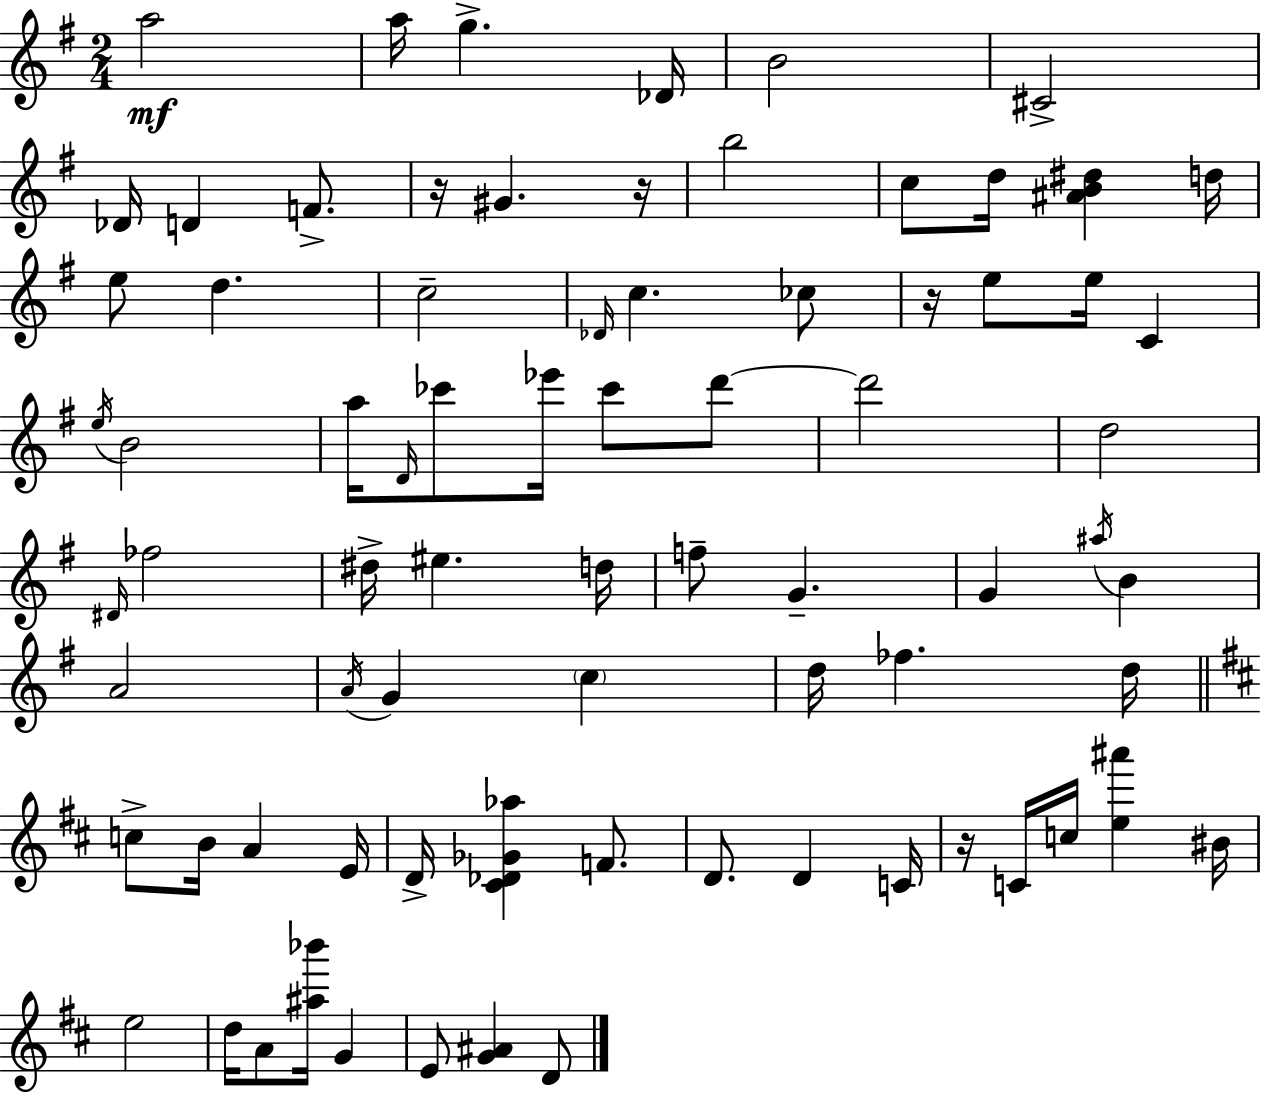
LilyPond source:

{
  \clef treble
  \numericTimeSignature
  \time 2/4
  \key e \minor
  a''2\mf | a''16 g''4.-> des'16 | b'2 | cis'2-> | \break des'16 d'4 f'8.-> | r16 gis'4. r16 | b''2 | c''8 d''16 <ais' b' dis''>4 d''16 | \break e''8 d''4. | c''2-- | \grace { des'16 } c''4. ces''8 | r16 e''8 e''16 c'4 | \break \acciaccatura { e''16 } b'2 | a''16 \grace { d'16 } ces'''8 ees'''16 ces'''8 d'''8~ | d'''2 | d''2 | \break \grace { dis'16 } fes''2 | dis''16-> eis''4. d''16 | f''8-- g'4.-- | g'4 \acciaccatura { ais''16 } b'4 | \break a'2 | \acciaccatura { a'16 } g'4 \parenthesize c''4 | d''16 fes''4. d''16 | \bar "||" \break \key b \minor c''8-> b'16 a'4 e'16 | d'16-> <cis' des' ges' aes''>4 f'8. | d'8. d'4 c'16 | r16 c'16 c''16 <e'' ais'''>4 bis'16 | \break e''2 | d''16 a'8 <ais'' bes'''>16 g'4 | e'8 <g' ais'>4 d'8 | \bar "|."
}